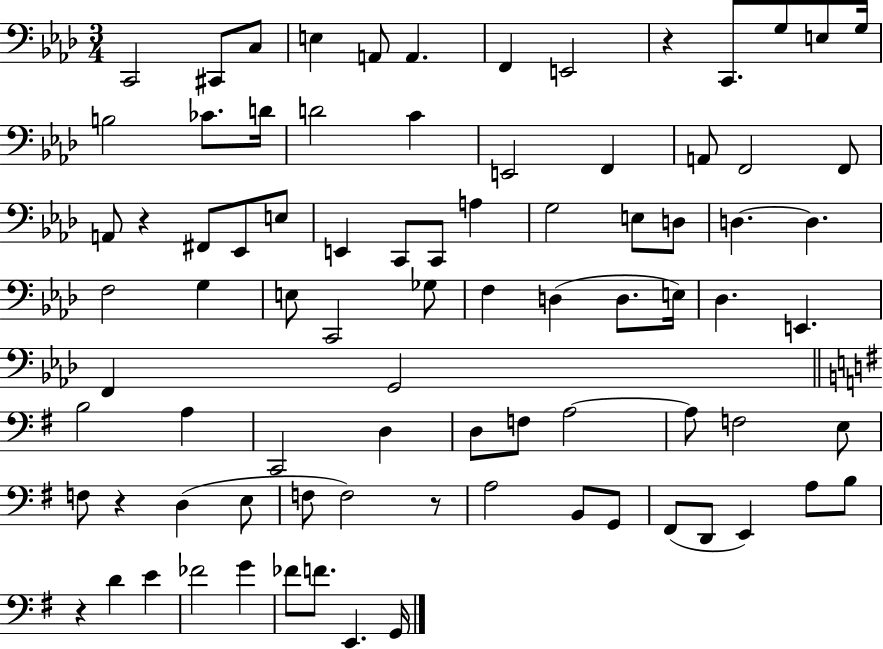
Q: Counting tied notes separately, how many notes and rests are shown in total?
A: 84